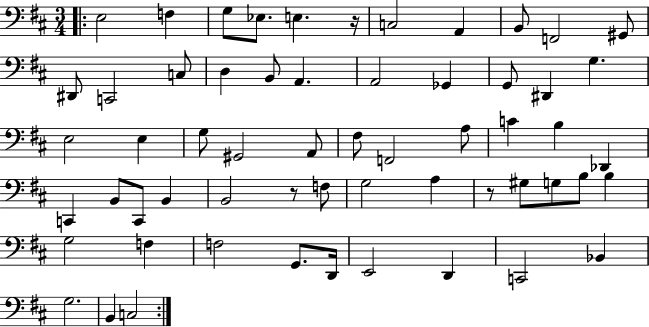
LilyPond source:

{
  \clef bass
  \numericTimeSignature
  \time 3/4
  \key d \major
  \repeat volta 2 { \bar ".|:" e2 f4 | g8 ees8. e4. r16 | c2 a,4 | b,8 f,2 gis,8 | \break dis,8 c,2 c8 | d4 b,8 a,4. | a,2 ges,4 | g,8 dis,4 g4. | \break e2 e4 | g8 gis,2 a,8 | fis8 f,2 a8 | c'4 b4 des,4 | \break c,4 b,8 c,8 b,4 | b,2 r8 f8 | g2 a4 | r8 gis8 g8 b8 b4 | \break g2 f4 | f2 g,8. d,16 | e,2 d,4 | c,2 bes,4 | \break g2. | b,4 c2 | }
}